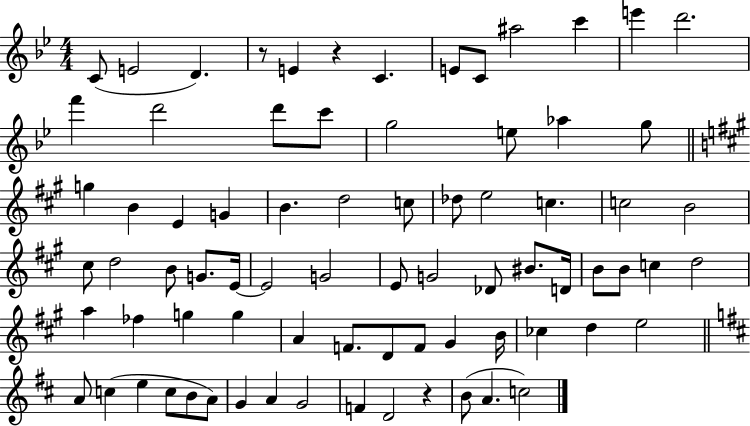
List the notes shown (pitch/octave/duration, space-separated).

C4/e E4/h D4/q. R/e E4/q R/q C4/q. E4/e C4/e A#5/h C6/q E6/q D6/h. F6/q D6/h D6/e C6/e G5/h E5/e Ab5/q G5/e G5/q B4/q E4/q G4/q B4/q. D5/h C5/e Db5/e E5/h C5/q. C5/h B4/h C#5/e D5/h B4/e G4/e. E4/s E4/h G4/h E4/e G4/h Db4/e B#4/e. D4/s B4/e B4/e C5/q D5/h A5/q Fb5/q G5/q G5/q A4/q F4/e. D4/e F4/e G#4/q B4/s Cb5/q D5/q E5/h A4/e C5/q E5/q C5/e B4/e A4/e G4/q A4/q G4/h F4/q D4/h R/q B4/e A4/q. C5/h